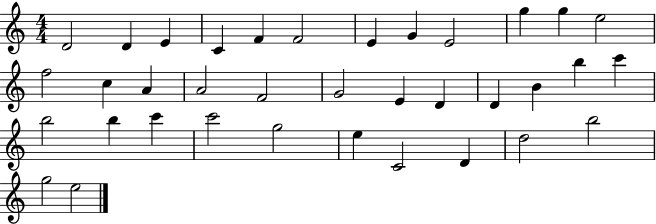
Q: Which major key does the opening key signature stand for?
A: C major